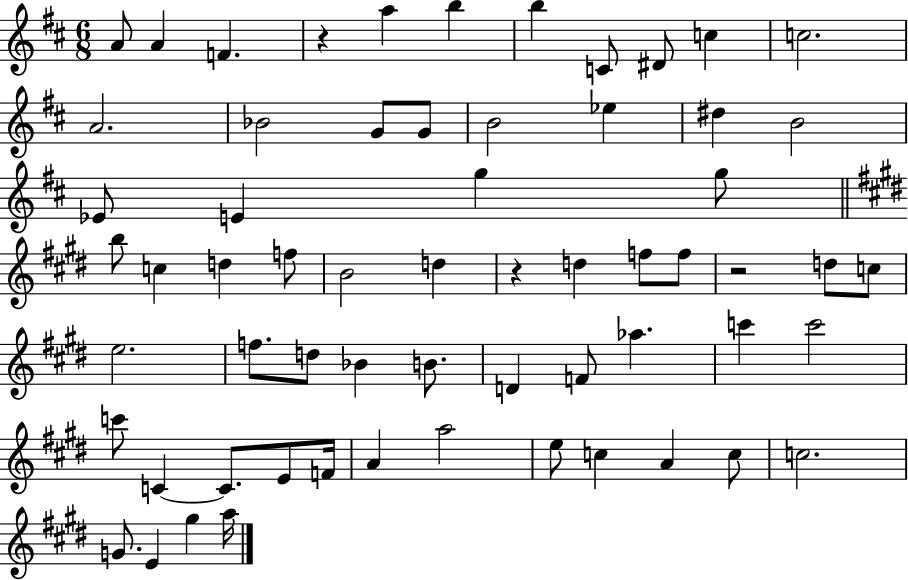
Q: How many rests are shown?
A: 3